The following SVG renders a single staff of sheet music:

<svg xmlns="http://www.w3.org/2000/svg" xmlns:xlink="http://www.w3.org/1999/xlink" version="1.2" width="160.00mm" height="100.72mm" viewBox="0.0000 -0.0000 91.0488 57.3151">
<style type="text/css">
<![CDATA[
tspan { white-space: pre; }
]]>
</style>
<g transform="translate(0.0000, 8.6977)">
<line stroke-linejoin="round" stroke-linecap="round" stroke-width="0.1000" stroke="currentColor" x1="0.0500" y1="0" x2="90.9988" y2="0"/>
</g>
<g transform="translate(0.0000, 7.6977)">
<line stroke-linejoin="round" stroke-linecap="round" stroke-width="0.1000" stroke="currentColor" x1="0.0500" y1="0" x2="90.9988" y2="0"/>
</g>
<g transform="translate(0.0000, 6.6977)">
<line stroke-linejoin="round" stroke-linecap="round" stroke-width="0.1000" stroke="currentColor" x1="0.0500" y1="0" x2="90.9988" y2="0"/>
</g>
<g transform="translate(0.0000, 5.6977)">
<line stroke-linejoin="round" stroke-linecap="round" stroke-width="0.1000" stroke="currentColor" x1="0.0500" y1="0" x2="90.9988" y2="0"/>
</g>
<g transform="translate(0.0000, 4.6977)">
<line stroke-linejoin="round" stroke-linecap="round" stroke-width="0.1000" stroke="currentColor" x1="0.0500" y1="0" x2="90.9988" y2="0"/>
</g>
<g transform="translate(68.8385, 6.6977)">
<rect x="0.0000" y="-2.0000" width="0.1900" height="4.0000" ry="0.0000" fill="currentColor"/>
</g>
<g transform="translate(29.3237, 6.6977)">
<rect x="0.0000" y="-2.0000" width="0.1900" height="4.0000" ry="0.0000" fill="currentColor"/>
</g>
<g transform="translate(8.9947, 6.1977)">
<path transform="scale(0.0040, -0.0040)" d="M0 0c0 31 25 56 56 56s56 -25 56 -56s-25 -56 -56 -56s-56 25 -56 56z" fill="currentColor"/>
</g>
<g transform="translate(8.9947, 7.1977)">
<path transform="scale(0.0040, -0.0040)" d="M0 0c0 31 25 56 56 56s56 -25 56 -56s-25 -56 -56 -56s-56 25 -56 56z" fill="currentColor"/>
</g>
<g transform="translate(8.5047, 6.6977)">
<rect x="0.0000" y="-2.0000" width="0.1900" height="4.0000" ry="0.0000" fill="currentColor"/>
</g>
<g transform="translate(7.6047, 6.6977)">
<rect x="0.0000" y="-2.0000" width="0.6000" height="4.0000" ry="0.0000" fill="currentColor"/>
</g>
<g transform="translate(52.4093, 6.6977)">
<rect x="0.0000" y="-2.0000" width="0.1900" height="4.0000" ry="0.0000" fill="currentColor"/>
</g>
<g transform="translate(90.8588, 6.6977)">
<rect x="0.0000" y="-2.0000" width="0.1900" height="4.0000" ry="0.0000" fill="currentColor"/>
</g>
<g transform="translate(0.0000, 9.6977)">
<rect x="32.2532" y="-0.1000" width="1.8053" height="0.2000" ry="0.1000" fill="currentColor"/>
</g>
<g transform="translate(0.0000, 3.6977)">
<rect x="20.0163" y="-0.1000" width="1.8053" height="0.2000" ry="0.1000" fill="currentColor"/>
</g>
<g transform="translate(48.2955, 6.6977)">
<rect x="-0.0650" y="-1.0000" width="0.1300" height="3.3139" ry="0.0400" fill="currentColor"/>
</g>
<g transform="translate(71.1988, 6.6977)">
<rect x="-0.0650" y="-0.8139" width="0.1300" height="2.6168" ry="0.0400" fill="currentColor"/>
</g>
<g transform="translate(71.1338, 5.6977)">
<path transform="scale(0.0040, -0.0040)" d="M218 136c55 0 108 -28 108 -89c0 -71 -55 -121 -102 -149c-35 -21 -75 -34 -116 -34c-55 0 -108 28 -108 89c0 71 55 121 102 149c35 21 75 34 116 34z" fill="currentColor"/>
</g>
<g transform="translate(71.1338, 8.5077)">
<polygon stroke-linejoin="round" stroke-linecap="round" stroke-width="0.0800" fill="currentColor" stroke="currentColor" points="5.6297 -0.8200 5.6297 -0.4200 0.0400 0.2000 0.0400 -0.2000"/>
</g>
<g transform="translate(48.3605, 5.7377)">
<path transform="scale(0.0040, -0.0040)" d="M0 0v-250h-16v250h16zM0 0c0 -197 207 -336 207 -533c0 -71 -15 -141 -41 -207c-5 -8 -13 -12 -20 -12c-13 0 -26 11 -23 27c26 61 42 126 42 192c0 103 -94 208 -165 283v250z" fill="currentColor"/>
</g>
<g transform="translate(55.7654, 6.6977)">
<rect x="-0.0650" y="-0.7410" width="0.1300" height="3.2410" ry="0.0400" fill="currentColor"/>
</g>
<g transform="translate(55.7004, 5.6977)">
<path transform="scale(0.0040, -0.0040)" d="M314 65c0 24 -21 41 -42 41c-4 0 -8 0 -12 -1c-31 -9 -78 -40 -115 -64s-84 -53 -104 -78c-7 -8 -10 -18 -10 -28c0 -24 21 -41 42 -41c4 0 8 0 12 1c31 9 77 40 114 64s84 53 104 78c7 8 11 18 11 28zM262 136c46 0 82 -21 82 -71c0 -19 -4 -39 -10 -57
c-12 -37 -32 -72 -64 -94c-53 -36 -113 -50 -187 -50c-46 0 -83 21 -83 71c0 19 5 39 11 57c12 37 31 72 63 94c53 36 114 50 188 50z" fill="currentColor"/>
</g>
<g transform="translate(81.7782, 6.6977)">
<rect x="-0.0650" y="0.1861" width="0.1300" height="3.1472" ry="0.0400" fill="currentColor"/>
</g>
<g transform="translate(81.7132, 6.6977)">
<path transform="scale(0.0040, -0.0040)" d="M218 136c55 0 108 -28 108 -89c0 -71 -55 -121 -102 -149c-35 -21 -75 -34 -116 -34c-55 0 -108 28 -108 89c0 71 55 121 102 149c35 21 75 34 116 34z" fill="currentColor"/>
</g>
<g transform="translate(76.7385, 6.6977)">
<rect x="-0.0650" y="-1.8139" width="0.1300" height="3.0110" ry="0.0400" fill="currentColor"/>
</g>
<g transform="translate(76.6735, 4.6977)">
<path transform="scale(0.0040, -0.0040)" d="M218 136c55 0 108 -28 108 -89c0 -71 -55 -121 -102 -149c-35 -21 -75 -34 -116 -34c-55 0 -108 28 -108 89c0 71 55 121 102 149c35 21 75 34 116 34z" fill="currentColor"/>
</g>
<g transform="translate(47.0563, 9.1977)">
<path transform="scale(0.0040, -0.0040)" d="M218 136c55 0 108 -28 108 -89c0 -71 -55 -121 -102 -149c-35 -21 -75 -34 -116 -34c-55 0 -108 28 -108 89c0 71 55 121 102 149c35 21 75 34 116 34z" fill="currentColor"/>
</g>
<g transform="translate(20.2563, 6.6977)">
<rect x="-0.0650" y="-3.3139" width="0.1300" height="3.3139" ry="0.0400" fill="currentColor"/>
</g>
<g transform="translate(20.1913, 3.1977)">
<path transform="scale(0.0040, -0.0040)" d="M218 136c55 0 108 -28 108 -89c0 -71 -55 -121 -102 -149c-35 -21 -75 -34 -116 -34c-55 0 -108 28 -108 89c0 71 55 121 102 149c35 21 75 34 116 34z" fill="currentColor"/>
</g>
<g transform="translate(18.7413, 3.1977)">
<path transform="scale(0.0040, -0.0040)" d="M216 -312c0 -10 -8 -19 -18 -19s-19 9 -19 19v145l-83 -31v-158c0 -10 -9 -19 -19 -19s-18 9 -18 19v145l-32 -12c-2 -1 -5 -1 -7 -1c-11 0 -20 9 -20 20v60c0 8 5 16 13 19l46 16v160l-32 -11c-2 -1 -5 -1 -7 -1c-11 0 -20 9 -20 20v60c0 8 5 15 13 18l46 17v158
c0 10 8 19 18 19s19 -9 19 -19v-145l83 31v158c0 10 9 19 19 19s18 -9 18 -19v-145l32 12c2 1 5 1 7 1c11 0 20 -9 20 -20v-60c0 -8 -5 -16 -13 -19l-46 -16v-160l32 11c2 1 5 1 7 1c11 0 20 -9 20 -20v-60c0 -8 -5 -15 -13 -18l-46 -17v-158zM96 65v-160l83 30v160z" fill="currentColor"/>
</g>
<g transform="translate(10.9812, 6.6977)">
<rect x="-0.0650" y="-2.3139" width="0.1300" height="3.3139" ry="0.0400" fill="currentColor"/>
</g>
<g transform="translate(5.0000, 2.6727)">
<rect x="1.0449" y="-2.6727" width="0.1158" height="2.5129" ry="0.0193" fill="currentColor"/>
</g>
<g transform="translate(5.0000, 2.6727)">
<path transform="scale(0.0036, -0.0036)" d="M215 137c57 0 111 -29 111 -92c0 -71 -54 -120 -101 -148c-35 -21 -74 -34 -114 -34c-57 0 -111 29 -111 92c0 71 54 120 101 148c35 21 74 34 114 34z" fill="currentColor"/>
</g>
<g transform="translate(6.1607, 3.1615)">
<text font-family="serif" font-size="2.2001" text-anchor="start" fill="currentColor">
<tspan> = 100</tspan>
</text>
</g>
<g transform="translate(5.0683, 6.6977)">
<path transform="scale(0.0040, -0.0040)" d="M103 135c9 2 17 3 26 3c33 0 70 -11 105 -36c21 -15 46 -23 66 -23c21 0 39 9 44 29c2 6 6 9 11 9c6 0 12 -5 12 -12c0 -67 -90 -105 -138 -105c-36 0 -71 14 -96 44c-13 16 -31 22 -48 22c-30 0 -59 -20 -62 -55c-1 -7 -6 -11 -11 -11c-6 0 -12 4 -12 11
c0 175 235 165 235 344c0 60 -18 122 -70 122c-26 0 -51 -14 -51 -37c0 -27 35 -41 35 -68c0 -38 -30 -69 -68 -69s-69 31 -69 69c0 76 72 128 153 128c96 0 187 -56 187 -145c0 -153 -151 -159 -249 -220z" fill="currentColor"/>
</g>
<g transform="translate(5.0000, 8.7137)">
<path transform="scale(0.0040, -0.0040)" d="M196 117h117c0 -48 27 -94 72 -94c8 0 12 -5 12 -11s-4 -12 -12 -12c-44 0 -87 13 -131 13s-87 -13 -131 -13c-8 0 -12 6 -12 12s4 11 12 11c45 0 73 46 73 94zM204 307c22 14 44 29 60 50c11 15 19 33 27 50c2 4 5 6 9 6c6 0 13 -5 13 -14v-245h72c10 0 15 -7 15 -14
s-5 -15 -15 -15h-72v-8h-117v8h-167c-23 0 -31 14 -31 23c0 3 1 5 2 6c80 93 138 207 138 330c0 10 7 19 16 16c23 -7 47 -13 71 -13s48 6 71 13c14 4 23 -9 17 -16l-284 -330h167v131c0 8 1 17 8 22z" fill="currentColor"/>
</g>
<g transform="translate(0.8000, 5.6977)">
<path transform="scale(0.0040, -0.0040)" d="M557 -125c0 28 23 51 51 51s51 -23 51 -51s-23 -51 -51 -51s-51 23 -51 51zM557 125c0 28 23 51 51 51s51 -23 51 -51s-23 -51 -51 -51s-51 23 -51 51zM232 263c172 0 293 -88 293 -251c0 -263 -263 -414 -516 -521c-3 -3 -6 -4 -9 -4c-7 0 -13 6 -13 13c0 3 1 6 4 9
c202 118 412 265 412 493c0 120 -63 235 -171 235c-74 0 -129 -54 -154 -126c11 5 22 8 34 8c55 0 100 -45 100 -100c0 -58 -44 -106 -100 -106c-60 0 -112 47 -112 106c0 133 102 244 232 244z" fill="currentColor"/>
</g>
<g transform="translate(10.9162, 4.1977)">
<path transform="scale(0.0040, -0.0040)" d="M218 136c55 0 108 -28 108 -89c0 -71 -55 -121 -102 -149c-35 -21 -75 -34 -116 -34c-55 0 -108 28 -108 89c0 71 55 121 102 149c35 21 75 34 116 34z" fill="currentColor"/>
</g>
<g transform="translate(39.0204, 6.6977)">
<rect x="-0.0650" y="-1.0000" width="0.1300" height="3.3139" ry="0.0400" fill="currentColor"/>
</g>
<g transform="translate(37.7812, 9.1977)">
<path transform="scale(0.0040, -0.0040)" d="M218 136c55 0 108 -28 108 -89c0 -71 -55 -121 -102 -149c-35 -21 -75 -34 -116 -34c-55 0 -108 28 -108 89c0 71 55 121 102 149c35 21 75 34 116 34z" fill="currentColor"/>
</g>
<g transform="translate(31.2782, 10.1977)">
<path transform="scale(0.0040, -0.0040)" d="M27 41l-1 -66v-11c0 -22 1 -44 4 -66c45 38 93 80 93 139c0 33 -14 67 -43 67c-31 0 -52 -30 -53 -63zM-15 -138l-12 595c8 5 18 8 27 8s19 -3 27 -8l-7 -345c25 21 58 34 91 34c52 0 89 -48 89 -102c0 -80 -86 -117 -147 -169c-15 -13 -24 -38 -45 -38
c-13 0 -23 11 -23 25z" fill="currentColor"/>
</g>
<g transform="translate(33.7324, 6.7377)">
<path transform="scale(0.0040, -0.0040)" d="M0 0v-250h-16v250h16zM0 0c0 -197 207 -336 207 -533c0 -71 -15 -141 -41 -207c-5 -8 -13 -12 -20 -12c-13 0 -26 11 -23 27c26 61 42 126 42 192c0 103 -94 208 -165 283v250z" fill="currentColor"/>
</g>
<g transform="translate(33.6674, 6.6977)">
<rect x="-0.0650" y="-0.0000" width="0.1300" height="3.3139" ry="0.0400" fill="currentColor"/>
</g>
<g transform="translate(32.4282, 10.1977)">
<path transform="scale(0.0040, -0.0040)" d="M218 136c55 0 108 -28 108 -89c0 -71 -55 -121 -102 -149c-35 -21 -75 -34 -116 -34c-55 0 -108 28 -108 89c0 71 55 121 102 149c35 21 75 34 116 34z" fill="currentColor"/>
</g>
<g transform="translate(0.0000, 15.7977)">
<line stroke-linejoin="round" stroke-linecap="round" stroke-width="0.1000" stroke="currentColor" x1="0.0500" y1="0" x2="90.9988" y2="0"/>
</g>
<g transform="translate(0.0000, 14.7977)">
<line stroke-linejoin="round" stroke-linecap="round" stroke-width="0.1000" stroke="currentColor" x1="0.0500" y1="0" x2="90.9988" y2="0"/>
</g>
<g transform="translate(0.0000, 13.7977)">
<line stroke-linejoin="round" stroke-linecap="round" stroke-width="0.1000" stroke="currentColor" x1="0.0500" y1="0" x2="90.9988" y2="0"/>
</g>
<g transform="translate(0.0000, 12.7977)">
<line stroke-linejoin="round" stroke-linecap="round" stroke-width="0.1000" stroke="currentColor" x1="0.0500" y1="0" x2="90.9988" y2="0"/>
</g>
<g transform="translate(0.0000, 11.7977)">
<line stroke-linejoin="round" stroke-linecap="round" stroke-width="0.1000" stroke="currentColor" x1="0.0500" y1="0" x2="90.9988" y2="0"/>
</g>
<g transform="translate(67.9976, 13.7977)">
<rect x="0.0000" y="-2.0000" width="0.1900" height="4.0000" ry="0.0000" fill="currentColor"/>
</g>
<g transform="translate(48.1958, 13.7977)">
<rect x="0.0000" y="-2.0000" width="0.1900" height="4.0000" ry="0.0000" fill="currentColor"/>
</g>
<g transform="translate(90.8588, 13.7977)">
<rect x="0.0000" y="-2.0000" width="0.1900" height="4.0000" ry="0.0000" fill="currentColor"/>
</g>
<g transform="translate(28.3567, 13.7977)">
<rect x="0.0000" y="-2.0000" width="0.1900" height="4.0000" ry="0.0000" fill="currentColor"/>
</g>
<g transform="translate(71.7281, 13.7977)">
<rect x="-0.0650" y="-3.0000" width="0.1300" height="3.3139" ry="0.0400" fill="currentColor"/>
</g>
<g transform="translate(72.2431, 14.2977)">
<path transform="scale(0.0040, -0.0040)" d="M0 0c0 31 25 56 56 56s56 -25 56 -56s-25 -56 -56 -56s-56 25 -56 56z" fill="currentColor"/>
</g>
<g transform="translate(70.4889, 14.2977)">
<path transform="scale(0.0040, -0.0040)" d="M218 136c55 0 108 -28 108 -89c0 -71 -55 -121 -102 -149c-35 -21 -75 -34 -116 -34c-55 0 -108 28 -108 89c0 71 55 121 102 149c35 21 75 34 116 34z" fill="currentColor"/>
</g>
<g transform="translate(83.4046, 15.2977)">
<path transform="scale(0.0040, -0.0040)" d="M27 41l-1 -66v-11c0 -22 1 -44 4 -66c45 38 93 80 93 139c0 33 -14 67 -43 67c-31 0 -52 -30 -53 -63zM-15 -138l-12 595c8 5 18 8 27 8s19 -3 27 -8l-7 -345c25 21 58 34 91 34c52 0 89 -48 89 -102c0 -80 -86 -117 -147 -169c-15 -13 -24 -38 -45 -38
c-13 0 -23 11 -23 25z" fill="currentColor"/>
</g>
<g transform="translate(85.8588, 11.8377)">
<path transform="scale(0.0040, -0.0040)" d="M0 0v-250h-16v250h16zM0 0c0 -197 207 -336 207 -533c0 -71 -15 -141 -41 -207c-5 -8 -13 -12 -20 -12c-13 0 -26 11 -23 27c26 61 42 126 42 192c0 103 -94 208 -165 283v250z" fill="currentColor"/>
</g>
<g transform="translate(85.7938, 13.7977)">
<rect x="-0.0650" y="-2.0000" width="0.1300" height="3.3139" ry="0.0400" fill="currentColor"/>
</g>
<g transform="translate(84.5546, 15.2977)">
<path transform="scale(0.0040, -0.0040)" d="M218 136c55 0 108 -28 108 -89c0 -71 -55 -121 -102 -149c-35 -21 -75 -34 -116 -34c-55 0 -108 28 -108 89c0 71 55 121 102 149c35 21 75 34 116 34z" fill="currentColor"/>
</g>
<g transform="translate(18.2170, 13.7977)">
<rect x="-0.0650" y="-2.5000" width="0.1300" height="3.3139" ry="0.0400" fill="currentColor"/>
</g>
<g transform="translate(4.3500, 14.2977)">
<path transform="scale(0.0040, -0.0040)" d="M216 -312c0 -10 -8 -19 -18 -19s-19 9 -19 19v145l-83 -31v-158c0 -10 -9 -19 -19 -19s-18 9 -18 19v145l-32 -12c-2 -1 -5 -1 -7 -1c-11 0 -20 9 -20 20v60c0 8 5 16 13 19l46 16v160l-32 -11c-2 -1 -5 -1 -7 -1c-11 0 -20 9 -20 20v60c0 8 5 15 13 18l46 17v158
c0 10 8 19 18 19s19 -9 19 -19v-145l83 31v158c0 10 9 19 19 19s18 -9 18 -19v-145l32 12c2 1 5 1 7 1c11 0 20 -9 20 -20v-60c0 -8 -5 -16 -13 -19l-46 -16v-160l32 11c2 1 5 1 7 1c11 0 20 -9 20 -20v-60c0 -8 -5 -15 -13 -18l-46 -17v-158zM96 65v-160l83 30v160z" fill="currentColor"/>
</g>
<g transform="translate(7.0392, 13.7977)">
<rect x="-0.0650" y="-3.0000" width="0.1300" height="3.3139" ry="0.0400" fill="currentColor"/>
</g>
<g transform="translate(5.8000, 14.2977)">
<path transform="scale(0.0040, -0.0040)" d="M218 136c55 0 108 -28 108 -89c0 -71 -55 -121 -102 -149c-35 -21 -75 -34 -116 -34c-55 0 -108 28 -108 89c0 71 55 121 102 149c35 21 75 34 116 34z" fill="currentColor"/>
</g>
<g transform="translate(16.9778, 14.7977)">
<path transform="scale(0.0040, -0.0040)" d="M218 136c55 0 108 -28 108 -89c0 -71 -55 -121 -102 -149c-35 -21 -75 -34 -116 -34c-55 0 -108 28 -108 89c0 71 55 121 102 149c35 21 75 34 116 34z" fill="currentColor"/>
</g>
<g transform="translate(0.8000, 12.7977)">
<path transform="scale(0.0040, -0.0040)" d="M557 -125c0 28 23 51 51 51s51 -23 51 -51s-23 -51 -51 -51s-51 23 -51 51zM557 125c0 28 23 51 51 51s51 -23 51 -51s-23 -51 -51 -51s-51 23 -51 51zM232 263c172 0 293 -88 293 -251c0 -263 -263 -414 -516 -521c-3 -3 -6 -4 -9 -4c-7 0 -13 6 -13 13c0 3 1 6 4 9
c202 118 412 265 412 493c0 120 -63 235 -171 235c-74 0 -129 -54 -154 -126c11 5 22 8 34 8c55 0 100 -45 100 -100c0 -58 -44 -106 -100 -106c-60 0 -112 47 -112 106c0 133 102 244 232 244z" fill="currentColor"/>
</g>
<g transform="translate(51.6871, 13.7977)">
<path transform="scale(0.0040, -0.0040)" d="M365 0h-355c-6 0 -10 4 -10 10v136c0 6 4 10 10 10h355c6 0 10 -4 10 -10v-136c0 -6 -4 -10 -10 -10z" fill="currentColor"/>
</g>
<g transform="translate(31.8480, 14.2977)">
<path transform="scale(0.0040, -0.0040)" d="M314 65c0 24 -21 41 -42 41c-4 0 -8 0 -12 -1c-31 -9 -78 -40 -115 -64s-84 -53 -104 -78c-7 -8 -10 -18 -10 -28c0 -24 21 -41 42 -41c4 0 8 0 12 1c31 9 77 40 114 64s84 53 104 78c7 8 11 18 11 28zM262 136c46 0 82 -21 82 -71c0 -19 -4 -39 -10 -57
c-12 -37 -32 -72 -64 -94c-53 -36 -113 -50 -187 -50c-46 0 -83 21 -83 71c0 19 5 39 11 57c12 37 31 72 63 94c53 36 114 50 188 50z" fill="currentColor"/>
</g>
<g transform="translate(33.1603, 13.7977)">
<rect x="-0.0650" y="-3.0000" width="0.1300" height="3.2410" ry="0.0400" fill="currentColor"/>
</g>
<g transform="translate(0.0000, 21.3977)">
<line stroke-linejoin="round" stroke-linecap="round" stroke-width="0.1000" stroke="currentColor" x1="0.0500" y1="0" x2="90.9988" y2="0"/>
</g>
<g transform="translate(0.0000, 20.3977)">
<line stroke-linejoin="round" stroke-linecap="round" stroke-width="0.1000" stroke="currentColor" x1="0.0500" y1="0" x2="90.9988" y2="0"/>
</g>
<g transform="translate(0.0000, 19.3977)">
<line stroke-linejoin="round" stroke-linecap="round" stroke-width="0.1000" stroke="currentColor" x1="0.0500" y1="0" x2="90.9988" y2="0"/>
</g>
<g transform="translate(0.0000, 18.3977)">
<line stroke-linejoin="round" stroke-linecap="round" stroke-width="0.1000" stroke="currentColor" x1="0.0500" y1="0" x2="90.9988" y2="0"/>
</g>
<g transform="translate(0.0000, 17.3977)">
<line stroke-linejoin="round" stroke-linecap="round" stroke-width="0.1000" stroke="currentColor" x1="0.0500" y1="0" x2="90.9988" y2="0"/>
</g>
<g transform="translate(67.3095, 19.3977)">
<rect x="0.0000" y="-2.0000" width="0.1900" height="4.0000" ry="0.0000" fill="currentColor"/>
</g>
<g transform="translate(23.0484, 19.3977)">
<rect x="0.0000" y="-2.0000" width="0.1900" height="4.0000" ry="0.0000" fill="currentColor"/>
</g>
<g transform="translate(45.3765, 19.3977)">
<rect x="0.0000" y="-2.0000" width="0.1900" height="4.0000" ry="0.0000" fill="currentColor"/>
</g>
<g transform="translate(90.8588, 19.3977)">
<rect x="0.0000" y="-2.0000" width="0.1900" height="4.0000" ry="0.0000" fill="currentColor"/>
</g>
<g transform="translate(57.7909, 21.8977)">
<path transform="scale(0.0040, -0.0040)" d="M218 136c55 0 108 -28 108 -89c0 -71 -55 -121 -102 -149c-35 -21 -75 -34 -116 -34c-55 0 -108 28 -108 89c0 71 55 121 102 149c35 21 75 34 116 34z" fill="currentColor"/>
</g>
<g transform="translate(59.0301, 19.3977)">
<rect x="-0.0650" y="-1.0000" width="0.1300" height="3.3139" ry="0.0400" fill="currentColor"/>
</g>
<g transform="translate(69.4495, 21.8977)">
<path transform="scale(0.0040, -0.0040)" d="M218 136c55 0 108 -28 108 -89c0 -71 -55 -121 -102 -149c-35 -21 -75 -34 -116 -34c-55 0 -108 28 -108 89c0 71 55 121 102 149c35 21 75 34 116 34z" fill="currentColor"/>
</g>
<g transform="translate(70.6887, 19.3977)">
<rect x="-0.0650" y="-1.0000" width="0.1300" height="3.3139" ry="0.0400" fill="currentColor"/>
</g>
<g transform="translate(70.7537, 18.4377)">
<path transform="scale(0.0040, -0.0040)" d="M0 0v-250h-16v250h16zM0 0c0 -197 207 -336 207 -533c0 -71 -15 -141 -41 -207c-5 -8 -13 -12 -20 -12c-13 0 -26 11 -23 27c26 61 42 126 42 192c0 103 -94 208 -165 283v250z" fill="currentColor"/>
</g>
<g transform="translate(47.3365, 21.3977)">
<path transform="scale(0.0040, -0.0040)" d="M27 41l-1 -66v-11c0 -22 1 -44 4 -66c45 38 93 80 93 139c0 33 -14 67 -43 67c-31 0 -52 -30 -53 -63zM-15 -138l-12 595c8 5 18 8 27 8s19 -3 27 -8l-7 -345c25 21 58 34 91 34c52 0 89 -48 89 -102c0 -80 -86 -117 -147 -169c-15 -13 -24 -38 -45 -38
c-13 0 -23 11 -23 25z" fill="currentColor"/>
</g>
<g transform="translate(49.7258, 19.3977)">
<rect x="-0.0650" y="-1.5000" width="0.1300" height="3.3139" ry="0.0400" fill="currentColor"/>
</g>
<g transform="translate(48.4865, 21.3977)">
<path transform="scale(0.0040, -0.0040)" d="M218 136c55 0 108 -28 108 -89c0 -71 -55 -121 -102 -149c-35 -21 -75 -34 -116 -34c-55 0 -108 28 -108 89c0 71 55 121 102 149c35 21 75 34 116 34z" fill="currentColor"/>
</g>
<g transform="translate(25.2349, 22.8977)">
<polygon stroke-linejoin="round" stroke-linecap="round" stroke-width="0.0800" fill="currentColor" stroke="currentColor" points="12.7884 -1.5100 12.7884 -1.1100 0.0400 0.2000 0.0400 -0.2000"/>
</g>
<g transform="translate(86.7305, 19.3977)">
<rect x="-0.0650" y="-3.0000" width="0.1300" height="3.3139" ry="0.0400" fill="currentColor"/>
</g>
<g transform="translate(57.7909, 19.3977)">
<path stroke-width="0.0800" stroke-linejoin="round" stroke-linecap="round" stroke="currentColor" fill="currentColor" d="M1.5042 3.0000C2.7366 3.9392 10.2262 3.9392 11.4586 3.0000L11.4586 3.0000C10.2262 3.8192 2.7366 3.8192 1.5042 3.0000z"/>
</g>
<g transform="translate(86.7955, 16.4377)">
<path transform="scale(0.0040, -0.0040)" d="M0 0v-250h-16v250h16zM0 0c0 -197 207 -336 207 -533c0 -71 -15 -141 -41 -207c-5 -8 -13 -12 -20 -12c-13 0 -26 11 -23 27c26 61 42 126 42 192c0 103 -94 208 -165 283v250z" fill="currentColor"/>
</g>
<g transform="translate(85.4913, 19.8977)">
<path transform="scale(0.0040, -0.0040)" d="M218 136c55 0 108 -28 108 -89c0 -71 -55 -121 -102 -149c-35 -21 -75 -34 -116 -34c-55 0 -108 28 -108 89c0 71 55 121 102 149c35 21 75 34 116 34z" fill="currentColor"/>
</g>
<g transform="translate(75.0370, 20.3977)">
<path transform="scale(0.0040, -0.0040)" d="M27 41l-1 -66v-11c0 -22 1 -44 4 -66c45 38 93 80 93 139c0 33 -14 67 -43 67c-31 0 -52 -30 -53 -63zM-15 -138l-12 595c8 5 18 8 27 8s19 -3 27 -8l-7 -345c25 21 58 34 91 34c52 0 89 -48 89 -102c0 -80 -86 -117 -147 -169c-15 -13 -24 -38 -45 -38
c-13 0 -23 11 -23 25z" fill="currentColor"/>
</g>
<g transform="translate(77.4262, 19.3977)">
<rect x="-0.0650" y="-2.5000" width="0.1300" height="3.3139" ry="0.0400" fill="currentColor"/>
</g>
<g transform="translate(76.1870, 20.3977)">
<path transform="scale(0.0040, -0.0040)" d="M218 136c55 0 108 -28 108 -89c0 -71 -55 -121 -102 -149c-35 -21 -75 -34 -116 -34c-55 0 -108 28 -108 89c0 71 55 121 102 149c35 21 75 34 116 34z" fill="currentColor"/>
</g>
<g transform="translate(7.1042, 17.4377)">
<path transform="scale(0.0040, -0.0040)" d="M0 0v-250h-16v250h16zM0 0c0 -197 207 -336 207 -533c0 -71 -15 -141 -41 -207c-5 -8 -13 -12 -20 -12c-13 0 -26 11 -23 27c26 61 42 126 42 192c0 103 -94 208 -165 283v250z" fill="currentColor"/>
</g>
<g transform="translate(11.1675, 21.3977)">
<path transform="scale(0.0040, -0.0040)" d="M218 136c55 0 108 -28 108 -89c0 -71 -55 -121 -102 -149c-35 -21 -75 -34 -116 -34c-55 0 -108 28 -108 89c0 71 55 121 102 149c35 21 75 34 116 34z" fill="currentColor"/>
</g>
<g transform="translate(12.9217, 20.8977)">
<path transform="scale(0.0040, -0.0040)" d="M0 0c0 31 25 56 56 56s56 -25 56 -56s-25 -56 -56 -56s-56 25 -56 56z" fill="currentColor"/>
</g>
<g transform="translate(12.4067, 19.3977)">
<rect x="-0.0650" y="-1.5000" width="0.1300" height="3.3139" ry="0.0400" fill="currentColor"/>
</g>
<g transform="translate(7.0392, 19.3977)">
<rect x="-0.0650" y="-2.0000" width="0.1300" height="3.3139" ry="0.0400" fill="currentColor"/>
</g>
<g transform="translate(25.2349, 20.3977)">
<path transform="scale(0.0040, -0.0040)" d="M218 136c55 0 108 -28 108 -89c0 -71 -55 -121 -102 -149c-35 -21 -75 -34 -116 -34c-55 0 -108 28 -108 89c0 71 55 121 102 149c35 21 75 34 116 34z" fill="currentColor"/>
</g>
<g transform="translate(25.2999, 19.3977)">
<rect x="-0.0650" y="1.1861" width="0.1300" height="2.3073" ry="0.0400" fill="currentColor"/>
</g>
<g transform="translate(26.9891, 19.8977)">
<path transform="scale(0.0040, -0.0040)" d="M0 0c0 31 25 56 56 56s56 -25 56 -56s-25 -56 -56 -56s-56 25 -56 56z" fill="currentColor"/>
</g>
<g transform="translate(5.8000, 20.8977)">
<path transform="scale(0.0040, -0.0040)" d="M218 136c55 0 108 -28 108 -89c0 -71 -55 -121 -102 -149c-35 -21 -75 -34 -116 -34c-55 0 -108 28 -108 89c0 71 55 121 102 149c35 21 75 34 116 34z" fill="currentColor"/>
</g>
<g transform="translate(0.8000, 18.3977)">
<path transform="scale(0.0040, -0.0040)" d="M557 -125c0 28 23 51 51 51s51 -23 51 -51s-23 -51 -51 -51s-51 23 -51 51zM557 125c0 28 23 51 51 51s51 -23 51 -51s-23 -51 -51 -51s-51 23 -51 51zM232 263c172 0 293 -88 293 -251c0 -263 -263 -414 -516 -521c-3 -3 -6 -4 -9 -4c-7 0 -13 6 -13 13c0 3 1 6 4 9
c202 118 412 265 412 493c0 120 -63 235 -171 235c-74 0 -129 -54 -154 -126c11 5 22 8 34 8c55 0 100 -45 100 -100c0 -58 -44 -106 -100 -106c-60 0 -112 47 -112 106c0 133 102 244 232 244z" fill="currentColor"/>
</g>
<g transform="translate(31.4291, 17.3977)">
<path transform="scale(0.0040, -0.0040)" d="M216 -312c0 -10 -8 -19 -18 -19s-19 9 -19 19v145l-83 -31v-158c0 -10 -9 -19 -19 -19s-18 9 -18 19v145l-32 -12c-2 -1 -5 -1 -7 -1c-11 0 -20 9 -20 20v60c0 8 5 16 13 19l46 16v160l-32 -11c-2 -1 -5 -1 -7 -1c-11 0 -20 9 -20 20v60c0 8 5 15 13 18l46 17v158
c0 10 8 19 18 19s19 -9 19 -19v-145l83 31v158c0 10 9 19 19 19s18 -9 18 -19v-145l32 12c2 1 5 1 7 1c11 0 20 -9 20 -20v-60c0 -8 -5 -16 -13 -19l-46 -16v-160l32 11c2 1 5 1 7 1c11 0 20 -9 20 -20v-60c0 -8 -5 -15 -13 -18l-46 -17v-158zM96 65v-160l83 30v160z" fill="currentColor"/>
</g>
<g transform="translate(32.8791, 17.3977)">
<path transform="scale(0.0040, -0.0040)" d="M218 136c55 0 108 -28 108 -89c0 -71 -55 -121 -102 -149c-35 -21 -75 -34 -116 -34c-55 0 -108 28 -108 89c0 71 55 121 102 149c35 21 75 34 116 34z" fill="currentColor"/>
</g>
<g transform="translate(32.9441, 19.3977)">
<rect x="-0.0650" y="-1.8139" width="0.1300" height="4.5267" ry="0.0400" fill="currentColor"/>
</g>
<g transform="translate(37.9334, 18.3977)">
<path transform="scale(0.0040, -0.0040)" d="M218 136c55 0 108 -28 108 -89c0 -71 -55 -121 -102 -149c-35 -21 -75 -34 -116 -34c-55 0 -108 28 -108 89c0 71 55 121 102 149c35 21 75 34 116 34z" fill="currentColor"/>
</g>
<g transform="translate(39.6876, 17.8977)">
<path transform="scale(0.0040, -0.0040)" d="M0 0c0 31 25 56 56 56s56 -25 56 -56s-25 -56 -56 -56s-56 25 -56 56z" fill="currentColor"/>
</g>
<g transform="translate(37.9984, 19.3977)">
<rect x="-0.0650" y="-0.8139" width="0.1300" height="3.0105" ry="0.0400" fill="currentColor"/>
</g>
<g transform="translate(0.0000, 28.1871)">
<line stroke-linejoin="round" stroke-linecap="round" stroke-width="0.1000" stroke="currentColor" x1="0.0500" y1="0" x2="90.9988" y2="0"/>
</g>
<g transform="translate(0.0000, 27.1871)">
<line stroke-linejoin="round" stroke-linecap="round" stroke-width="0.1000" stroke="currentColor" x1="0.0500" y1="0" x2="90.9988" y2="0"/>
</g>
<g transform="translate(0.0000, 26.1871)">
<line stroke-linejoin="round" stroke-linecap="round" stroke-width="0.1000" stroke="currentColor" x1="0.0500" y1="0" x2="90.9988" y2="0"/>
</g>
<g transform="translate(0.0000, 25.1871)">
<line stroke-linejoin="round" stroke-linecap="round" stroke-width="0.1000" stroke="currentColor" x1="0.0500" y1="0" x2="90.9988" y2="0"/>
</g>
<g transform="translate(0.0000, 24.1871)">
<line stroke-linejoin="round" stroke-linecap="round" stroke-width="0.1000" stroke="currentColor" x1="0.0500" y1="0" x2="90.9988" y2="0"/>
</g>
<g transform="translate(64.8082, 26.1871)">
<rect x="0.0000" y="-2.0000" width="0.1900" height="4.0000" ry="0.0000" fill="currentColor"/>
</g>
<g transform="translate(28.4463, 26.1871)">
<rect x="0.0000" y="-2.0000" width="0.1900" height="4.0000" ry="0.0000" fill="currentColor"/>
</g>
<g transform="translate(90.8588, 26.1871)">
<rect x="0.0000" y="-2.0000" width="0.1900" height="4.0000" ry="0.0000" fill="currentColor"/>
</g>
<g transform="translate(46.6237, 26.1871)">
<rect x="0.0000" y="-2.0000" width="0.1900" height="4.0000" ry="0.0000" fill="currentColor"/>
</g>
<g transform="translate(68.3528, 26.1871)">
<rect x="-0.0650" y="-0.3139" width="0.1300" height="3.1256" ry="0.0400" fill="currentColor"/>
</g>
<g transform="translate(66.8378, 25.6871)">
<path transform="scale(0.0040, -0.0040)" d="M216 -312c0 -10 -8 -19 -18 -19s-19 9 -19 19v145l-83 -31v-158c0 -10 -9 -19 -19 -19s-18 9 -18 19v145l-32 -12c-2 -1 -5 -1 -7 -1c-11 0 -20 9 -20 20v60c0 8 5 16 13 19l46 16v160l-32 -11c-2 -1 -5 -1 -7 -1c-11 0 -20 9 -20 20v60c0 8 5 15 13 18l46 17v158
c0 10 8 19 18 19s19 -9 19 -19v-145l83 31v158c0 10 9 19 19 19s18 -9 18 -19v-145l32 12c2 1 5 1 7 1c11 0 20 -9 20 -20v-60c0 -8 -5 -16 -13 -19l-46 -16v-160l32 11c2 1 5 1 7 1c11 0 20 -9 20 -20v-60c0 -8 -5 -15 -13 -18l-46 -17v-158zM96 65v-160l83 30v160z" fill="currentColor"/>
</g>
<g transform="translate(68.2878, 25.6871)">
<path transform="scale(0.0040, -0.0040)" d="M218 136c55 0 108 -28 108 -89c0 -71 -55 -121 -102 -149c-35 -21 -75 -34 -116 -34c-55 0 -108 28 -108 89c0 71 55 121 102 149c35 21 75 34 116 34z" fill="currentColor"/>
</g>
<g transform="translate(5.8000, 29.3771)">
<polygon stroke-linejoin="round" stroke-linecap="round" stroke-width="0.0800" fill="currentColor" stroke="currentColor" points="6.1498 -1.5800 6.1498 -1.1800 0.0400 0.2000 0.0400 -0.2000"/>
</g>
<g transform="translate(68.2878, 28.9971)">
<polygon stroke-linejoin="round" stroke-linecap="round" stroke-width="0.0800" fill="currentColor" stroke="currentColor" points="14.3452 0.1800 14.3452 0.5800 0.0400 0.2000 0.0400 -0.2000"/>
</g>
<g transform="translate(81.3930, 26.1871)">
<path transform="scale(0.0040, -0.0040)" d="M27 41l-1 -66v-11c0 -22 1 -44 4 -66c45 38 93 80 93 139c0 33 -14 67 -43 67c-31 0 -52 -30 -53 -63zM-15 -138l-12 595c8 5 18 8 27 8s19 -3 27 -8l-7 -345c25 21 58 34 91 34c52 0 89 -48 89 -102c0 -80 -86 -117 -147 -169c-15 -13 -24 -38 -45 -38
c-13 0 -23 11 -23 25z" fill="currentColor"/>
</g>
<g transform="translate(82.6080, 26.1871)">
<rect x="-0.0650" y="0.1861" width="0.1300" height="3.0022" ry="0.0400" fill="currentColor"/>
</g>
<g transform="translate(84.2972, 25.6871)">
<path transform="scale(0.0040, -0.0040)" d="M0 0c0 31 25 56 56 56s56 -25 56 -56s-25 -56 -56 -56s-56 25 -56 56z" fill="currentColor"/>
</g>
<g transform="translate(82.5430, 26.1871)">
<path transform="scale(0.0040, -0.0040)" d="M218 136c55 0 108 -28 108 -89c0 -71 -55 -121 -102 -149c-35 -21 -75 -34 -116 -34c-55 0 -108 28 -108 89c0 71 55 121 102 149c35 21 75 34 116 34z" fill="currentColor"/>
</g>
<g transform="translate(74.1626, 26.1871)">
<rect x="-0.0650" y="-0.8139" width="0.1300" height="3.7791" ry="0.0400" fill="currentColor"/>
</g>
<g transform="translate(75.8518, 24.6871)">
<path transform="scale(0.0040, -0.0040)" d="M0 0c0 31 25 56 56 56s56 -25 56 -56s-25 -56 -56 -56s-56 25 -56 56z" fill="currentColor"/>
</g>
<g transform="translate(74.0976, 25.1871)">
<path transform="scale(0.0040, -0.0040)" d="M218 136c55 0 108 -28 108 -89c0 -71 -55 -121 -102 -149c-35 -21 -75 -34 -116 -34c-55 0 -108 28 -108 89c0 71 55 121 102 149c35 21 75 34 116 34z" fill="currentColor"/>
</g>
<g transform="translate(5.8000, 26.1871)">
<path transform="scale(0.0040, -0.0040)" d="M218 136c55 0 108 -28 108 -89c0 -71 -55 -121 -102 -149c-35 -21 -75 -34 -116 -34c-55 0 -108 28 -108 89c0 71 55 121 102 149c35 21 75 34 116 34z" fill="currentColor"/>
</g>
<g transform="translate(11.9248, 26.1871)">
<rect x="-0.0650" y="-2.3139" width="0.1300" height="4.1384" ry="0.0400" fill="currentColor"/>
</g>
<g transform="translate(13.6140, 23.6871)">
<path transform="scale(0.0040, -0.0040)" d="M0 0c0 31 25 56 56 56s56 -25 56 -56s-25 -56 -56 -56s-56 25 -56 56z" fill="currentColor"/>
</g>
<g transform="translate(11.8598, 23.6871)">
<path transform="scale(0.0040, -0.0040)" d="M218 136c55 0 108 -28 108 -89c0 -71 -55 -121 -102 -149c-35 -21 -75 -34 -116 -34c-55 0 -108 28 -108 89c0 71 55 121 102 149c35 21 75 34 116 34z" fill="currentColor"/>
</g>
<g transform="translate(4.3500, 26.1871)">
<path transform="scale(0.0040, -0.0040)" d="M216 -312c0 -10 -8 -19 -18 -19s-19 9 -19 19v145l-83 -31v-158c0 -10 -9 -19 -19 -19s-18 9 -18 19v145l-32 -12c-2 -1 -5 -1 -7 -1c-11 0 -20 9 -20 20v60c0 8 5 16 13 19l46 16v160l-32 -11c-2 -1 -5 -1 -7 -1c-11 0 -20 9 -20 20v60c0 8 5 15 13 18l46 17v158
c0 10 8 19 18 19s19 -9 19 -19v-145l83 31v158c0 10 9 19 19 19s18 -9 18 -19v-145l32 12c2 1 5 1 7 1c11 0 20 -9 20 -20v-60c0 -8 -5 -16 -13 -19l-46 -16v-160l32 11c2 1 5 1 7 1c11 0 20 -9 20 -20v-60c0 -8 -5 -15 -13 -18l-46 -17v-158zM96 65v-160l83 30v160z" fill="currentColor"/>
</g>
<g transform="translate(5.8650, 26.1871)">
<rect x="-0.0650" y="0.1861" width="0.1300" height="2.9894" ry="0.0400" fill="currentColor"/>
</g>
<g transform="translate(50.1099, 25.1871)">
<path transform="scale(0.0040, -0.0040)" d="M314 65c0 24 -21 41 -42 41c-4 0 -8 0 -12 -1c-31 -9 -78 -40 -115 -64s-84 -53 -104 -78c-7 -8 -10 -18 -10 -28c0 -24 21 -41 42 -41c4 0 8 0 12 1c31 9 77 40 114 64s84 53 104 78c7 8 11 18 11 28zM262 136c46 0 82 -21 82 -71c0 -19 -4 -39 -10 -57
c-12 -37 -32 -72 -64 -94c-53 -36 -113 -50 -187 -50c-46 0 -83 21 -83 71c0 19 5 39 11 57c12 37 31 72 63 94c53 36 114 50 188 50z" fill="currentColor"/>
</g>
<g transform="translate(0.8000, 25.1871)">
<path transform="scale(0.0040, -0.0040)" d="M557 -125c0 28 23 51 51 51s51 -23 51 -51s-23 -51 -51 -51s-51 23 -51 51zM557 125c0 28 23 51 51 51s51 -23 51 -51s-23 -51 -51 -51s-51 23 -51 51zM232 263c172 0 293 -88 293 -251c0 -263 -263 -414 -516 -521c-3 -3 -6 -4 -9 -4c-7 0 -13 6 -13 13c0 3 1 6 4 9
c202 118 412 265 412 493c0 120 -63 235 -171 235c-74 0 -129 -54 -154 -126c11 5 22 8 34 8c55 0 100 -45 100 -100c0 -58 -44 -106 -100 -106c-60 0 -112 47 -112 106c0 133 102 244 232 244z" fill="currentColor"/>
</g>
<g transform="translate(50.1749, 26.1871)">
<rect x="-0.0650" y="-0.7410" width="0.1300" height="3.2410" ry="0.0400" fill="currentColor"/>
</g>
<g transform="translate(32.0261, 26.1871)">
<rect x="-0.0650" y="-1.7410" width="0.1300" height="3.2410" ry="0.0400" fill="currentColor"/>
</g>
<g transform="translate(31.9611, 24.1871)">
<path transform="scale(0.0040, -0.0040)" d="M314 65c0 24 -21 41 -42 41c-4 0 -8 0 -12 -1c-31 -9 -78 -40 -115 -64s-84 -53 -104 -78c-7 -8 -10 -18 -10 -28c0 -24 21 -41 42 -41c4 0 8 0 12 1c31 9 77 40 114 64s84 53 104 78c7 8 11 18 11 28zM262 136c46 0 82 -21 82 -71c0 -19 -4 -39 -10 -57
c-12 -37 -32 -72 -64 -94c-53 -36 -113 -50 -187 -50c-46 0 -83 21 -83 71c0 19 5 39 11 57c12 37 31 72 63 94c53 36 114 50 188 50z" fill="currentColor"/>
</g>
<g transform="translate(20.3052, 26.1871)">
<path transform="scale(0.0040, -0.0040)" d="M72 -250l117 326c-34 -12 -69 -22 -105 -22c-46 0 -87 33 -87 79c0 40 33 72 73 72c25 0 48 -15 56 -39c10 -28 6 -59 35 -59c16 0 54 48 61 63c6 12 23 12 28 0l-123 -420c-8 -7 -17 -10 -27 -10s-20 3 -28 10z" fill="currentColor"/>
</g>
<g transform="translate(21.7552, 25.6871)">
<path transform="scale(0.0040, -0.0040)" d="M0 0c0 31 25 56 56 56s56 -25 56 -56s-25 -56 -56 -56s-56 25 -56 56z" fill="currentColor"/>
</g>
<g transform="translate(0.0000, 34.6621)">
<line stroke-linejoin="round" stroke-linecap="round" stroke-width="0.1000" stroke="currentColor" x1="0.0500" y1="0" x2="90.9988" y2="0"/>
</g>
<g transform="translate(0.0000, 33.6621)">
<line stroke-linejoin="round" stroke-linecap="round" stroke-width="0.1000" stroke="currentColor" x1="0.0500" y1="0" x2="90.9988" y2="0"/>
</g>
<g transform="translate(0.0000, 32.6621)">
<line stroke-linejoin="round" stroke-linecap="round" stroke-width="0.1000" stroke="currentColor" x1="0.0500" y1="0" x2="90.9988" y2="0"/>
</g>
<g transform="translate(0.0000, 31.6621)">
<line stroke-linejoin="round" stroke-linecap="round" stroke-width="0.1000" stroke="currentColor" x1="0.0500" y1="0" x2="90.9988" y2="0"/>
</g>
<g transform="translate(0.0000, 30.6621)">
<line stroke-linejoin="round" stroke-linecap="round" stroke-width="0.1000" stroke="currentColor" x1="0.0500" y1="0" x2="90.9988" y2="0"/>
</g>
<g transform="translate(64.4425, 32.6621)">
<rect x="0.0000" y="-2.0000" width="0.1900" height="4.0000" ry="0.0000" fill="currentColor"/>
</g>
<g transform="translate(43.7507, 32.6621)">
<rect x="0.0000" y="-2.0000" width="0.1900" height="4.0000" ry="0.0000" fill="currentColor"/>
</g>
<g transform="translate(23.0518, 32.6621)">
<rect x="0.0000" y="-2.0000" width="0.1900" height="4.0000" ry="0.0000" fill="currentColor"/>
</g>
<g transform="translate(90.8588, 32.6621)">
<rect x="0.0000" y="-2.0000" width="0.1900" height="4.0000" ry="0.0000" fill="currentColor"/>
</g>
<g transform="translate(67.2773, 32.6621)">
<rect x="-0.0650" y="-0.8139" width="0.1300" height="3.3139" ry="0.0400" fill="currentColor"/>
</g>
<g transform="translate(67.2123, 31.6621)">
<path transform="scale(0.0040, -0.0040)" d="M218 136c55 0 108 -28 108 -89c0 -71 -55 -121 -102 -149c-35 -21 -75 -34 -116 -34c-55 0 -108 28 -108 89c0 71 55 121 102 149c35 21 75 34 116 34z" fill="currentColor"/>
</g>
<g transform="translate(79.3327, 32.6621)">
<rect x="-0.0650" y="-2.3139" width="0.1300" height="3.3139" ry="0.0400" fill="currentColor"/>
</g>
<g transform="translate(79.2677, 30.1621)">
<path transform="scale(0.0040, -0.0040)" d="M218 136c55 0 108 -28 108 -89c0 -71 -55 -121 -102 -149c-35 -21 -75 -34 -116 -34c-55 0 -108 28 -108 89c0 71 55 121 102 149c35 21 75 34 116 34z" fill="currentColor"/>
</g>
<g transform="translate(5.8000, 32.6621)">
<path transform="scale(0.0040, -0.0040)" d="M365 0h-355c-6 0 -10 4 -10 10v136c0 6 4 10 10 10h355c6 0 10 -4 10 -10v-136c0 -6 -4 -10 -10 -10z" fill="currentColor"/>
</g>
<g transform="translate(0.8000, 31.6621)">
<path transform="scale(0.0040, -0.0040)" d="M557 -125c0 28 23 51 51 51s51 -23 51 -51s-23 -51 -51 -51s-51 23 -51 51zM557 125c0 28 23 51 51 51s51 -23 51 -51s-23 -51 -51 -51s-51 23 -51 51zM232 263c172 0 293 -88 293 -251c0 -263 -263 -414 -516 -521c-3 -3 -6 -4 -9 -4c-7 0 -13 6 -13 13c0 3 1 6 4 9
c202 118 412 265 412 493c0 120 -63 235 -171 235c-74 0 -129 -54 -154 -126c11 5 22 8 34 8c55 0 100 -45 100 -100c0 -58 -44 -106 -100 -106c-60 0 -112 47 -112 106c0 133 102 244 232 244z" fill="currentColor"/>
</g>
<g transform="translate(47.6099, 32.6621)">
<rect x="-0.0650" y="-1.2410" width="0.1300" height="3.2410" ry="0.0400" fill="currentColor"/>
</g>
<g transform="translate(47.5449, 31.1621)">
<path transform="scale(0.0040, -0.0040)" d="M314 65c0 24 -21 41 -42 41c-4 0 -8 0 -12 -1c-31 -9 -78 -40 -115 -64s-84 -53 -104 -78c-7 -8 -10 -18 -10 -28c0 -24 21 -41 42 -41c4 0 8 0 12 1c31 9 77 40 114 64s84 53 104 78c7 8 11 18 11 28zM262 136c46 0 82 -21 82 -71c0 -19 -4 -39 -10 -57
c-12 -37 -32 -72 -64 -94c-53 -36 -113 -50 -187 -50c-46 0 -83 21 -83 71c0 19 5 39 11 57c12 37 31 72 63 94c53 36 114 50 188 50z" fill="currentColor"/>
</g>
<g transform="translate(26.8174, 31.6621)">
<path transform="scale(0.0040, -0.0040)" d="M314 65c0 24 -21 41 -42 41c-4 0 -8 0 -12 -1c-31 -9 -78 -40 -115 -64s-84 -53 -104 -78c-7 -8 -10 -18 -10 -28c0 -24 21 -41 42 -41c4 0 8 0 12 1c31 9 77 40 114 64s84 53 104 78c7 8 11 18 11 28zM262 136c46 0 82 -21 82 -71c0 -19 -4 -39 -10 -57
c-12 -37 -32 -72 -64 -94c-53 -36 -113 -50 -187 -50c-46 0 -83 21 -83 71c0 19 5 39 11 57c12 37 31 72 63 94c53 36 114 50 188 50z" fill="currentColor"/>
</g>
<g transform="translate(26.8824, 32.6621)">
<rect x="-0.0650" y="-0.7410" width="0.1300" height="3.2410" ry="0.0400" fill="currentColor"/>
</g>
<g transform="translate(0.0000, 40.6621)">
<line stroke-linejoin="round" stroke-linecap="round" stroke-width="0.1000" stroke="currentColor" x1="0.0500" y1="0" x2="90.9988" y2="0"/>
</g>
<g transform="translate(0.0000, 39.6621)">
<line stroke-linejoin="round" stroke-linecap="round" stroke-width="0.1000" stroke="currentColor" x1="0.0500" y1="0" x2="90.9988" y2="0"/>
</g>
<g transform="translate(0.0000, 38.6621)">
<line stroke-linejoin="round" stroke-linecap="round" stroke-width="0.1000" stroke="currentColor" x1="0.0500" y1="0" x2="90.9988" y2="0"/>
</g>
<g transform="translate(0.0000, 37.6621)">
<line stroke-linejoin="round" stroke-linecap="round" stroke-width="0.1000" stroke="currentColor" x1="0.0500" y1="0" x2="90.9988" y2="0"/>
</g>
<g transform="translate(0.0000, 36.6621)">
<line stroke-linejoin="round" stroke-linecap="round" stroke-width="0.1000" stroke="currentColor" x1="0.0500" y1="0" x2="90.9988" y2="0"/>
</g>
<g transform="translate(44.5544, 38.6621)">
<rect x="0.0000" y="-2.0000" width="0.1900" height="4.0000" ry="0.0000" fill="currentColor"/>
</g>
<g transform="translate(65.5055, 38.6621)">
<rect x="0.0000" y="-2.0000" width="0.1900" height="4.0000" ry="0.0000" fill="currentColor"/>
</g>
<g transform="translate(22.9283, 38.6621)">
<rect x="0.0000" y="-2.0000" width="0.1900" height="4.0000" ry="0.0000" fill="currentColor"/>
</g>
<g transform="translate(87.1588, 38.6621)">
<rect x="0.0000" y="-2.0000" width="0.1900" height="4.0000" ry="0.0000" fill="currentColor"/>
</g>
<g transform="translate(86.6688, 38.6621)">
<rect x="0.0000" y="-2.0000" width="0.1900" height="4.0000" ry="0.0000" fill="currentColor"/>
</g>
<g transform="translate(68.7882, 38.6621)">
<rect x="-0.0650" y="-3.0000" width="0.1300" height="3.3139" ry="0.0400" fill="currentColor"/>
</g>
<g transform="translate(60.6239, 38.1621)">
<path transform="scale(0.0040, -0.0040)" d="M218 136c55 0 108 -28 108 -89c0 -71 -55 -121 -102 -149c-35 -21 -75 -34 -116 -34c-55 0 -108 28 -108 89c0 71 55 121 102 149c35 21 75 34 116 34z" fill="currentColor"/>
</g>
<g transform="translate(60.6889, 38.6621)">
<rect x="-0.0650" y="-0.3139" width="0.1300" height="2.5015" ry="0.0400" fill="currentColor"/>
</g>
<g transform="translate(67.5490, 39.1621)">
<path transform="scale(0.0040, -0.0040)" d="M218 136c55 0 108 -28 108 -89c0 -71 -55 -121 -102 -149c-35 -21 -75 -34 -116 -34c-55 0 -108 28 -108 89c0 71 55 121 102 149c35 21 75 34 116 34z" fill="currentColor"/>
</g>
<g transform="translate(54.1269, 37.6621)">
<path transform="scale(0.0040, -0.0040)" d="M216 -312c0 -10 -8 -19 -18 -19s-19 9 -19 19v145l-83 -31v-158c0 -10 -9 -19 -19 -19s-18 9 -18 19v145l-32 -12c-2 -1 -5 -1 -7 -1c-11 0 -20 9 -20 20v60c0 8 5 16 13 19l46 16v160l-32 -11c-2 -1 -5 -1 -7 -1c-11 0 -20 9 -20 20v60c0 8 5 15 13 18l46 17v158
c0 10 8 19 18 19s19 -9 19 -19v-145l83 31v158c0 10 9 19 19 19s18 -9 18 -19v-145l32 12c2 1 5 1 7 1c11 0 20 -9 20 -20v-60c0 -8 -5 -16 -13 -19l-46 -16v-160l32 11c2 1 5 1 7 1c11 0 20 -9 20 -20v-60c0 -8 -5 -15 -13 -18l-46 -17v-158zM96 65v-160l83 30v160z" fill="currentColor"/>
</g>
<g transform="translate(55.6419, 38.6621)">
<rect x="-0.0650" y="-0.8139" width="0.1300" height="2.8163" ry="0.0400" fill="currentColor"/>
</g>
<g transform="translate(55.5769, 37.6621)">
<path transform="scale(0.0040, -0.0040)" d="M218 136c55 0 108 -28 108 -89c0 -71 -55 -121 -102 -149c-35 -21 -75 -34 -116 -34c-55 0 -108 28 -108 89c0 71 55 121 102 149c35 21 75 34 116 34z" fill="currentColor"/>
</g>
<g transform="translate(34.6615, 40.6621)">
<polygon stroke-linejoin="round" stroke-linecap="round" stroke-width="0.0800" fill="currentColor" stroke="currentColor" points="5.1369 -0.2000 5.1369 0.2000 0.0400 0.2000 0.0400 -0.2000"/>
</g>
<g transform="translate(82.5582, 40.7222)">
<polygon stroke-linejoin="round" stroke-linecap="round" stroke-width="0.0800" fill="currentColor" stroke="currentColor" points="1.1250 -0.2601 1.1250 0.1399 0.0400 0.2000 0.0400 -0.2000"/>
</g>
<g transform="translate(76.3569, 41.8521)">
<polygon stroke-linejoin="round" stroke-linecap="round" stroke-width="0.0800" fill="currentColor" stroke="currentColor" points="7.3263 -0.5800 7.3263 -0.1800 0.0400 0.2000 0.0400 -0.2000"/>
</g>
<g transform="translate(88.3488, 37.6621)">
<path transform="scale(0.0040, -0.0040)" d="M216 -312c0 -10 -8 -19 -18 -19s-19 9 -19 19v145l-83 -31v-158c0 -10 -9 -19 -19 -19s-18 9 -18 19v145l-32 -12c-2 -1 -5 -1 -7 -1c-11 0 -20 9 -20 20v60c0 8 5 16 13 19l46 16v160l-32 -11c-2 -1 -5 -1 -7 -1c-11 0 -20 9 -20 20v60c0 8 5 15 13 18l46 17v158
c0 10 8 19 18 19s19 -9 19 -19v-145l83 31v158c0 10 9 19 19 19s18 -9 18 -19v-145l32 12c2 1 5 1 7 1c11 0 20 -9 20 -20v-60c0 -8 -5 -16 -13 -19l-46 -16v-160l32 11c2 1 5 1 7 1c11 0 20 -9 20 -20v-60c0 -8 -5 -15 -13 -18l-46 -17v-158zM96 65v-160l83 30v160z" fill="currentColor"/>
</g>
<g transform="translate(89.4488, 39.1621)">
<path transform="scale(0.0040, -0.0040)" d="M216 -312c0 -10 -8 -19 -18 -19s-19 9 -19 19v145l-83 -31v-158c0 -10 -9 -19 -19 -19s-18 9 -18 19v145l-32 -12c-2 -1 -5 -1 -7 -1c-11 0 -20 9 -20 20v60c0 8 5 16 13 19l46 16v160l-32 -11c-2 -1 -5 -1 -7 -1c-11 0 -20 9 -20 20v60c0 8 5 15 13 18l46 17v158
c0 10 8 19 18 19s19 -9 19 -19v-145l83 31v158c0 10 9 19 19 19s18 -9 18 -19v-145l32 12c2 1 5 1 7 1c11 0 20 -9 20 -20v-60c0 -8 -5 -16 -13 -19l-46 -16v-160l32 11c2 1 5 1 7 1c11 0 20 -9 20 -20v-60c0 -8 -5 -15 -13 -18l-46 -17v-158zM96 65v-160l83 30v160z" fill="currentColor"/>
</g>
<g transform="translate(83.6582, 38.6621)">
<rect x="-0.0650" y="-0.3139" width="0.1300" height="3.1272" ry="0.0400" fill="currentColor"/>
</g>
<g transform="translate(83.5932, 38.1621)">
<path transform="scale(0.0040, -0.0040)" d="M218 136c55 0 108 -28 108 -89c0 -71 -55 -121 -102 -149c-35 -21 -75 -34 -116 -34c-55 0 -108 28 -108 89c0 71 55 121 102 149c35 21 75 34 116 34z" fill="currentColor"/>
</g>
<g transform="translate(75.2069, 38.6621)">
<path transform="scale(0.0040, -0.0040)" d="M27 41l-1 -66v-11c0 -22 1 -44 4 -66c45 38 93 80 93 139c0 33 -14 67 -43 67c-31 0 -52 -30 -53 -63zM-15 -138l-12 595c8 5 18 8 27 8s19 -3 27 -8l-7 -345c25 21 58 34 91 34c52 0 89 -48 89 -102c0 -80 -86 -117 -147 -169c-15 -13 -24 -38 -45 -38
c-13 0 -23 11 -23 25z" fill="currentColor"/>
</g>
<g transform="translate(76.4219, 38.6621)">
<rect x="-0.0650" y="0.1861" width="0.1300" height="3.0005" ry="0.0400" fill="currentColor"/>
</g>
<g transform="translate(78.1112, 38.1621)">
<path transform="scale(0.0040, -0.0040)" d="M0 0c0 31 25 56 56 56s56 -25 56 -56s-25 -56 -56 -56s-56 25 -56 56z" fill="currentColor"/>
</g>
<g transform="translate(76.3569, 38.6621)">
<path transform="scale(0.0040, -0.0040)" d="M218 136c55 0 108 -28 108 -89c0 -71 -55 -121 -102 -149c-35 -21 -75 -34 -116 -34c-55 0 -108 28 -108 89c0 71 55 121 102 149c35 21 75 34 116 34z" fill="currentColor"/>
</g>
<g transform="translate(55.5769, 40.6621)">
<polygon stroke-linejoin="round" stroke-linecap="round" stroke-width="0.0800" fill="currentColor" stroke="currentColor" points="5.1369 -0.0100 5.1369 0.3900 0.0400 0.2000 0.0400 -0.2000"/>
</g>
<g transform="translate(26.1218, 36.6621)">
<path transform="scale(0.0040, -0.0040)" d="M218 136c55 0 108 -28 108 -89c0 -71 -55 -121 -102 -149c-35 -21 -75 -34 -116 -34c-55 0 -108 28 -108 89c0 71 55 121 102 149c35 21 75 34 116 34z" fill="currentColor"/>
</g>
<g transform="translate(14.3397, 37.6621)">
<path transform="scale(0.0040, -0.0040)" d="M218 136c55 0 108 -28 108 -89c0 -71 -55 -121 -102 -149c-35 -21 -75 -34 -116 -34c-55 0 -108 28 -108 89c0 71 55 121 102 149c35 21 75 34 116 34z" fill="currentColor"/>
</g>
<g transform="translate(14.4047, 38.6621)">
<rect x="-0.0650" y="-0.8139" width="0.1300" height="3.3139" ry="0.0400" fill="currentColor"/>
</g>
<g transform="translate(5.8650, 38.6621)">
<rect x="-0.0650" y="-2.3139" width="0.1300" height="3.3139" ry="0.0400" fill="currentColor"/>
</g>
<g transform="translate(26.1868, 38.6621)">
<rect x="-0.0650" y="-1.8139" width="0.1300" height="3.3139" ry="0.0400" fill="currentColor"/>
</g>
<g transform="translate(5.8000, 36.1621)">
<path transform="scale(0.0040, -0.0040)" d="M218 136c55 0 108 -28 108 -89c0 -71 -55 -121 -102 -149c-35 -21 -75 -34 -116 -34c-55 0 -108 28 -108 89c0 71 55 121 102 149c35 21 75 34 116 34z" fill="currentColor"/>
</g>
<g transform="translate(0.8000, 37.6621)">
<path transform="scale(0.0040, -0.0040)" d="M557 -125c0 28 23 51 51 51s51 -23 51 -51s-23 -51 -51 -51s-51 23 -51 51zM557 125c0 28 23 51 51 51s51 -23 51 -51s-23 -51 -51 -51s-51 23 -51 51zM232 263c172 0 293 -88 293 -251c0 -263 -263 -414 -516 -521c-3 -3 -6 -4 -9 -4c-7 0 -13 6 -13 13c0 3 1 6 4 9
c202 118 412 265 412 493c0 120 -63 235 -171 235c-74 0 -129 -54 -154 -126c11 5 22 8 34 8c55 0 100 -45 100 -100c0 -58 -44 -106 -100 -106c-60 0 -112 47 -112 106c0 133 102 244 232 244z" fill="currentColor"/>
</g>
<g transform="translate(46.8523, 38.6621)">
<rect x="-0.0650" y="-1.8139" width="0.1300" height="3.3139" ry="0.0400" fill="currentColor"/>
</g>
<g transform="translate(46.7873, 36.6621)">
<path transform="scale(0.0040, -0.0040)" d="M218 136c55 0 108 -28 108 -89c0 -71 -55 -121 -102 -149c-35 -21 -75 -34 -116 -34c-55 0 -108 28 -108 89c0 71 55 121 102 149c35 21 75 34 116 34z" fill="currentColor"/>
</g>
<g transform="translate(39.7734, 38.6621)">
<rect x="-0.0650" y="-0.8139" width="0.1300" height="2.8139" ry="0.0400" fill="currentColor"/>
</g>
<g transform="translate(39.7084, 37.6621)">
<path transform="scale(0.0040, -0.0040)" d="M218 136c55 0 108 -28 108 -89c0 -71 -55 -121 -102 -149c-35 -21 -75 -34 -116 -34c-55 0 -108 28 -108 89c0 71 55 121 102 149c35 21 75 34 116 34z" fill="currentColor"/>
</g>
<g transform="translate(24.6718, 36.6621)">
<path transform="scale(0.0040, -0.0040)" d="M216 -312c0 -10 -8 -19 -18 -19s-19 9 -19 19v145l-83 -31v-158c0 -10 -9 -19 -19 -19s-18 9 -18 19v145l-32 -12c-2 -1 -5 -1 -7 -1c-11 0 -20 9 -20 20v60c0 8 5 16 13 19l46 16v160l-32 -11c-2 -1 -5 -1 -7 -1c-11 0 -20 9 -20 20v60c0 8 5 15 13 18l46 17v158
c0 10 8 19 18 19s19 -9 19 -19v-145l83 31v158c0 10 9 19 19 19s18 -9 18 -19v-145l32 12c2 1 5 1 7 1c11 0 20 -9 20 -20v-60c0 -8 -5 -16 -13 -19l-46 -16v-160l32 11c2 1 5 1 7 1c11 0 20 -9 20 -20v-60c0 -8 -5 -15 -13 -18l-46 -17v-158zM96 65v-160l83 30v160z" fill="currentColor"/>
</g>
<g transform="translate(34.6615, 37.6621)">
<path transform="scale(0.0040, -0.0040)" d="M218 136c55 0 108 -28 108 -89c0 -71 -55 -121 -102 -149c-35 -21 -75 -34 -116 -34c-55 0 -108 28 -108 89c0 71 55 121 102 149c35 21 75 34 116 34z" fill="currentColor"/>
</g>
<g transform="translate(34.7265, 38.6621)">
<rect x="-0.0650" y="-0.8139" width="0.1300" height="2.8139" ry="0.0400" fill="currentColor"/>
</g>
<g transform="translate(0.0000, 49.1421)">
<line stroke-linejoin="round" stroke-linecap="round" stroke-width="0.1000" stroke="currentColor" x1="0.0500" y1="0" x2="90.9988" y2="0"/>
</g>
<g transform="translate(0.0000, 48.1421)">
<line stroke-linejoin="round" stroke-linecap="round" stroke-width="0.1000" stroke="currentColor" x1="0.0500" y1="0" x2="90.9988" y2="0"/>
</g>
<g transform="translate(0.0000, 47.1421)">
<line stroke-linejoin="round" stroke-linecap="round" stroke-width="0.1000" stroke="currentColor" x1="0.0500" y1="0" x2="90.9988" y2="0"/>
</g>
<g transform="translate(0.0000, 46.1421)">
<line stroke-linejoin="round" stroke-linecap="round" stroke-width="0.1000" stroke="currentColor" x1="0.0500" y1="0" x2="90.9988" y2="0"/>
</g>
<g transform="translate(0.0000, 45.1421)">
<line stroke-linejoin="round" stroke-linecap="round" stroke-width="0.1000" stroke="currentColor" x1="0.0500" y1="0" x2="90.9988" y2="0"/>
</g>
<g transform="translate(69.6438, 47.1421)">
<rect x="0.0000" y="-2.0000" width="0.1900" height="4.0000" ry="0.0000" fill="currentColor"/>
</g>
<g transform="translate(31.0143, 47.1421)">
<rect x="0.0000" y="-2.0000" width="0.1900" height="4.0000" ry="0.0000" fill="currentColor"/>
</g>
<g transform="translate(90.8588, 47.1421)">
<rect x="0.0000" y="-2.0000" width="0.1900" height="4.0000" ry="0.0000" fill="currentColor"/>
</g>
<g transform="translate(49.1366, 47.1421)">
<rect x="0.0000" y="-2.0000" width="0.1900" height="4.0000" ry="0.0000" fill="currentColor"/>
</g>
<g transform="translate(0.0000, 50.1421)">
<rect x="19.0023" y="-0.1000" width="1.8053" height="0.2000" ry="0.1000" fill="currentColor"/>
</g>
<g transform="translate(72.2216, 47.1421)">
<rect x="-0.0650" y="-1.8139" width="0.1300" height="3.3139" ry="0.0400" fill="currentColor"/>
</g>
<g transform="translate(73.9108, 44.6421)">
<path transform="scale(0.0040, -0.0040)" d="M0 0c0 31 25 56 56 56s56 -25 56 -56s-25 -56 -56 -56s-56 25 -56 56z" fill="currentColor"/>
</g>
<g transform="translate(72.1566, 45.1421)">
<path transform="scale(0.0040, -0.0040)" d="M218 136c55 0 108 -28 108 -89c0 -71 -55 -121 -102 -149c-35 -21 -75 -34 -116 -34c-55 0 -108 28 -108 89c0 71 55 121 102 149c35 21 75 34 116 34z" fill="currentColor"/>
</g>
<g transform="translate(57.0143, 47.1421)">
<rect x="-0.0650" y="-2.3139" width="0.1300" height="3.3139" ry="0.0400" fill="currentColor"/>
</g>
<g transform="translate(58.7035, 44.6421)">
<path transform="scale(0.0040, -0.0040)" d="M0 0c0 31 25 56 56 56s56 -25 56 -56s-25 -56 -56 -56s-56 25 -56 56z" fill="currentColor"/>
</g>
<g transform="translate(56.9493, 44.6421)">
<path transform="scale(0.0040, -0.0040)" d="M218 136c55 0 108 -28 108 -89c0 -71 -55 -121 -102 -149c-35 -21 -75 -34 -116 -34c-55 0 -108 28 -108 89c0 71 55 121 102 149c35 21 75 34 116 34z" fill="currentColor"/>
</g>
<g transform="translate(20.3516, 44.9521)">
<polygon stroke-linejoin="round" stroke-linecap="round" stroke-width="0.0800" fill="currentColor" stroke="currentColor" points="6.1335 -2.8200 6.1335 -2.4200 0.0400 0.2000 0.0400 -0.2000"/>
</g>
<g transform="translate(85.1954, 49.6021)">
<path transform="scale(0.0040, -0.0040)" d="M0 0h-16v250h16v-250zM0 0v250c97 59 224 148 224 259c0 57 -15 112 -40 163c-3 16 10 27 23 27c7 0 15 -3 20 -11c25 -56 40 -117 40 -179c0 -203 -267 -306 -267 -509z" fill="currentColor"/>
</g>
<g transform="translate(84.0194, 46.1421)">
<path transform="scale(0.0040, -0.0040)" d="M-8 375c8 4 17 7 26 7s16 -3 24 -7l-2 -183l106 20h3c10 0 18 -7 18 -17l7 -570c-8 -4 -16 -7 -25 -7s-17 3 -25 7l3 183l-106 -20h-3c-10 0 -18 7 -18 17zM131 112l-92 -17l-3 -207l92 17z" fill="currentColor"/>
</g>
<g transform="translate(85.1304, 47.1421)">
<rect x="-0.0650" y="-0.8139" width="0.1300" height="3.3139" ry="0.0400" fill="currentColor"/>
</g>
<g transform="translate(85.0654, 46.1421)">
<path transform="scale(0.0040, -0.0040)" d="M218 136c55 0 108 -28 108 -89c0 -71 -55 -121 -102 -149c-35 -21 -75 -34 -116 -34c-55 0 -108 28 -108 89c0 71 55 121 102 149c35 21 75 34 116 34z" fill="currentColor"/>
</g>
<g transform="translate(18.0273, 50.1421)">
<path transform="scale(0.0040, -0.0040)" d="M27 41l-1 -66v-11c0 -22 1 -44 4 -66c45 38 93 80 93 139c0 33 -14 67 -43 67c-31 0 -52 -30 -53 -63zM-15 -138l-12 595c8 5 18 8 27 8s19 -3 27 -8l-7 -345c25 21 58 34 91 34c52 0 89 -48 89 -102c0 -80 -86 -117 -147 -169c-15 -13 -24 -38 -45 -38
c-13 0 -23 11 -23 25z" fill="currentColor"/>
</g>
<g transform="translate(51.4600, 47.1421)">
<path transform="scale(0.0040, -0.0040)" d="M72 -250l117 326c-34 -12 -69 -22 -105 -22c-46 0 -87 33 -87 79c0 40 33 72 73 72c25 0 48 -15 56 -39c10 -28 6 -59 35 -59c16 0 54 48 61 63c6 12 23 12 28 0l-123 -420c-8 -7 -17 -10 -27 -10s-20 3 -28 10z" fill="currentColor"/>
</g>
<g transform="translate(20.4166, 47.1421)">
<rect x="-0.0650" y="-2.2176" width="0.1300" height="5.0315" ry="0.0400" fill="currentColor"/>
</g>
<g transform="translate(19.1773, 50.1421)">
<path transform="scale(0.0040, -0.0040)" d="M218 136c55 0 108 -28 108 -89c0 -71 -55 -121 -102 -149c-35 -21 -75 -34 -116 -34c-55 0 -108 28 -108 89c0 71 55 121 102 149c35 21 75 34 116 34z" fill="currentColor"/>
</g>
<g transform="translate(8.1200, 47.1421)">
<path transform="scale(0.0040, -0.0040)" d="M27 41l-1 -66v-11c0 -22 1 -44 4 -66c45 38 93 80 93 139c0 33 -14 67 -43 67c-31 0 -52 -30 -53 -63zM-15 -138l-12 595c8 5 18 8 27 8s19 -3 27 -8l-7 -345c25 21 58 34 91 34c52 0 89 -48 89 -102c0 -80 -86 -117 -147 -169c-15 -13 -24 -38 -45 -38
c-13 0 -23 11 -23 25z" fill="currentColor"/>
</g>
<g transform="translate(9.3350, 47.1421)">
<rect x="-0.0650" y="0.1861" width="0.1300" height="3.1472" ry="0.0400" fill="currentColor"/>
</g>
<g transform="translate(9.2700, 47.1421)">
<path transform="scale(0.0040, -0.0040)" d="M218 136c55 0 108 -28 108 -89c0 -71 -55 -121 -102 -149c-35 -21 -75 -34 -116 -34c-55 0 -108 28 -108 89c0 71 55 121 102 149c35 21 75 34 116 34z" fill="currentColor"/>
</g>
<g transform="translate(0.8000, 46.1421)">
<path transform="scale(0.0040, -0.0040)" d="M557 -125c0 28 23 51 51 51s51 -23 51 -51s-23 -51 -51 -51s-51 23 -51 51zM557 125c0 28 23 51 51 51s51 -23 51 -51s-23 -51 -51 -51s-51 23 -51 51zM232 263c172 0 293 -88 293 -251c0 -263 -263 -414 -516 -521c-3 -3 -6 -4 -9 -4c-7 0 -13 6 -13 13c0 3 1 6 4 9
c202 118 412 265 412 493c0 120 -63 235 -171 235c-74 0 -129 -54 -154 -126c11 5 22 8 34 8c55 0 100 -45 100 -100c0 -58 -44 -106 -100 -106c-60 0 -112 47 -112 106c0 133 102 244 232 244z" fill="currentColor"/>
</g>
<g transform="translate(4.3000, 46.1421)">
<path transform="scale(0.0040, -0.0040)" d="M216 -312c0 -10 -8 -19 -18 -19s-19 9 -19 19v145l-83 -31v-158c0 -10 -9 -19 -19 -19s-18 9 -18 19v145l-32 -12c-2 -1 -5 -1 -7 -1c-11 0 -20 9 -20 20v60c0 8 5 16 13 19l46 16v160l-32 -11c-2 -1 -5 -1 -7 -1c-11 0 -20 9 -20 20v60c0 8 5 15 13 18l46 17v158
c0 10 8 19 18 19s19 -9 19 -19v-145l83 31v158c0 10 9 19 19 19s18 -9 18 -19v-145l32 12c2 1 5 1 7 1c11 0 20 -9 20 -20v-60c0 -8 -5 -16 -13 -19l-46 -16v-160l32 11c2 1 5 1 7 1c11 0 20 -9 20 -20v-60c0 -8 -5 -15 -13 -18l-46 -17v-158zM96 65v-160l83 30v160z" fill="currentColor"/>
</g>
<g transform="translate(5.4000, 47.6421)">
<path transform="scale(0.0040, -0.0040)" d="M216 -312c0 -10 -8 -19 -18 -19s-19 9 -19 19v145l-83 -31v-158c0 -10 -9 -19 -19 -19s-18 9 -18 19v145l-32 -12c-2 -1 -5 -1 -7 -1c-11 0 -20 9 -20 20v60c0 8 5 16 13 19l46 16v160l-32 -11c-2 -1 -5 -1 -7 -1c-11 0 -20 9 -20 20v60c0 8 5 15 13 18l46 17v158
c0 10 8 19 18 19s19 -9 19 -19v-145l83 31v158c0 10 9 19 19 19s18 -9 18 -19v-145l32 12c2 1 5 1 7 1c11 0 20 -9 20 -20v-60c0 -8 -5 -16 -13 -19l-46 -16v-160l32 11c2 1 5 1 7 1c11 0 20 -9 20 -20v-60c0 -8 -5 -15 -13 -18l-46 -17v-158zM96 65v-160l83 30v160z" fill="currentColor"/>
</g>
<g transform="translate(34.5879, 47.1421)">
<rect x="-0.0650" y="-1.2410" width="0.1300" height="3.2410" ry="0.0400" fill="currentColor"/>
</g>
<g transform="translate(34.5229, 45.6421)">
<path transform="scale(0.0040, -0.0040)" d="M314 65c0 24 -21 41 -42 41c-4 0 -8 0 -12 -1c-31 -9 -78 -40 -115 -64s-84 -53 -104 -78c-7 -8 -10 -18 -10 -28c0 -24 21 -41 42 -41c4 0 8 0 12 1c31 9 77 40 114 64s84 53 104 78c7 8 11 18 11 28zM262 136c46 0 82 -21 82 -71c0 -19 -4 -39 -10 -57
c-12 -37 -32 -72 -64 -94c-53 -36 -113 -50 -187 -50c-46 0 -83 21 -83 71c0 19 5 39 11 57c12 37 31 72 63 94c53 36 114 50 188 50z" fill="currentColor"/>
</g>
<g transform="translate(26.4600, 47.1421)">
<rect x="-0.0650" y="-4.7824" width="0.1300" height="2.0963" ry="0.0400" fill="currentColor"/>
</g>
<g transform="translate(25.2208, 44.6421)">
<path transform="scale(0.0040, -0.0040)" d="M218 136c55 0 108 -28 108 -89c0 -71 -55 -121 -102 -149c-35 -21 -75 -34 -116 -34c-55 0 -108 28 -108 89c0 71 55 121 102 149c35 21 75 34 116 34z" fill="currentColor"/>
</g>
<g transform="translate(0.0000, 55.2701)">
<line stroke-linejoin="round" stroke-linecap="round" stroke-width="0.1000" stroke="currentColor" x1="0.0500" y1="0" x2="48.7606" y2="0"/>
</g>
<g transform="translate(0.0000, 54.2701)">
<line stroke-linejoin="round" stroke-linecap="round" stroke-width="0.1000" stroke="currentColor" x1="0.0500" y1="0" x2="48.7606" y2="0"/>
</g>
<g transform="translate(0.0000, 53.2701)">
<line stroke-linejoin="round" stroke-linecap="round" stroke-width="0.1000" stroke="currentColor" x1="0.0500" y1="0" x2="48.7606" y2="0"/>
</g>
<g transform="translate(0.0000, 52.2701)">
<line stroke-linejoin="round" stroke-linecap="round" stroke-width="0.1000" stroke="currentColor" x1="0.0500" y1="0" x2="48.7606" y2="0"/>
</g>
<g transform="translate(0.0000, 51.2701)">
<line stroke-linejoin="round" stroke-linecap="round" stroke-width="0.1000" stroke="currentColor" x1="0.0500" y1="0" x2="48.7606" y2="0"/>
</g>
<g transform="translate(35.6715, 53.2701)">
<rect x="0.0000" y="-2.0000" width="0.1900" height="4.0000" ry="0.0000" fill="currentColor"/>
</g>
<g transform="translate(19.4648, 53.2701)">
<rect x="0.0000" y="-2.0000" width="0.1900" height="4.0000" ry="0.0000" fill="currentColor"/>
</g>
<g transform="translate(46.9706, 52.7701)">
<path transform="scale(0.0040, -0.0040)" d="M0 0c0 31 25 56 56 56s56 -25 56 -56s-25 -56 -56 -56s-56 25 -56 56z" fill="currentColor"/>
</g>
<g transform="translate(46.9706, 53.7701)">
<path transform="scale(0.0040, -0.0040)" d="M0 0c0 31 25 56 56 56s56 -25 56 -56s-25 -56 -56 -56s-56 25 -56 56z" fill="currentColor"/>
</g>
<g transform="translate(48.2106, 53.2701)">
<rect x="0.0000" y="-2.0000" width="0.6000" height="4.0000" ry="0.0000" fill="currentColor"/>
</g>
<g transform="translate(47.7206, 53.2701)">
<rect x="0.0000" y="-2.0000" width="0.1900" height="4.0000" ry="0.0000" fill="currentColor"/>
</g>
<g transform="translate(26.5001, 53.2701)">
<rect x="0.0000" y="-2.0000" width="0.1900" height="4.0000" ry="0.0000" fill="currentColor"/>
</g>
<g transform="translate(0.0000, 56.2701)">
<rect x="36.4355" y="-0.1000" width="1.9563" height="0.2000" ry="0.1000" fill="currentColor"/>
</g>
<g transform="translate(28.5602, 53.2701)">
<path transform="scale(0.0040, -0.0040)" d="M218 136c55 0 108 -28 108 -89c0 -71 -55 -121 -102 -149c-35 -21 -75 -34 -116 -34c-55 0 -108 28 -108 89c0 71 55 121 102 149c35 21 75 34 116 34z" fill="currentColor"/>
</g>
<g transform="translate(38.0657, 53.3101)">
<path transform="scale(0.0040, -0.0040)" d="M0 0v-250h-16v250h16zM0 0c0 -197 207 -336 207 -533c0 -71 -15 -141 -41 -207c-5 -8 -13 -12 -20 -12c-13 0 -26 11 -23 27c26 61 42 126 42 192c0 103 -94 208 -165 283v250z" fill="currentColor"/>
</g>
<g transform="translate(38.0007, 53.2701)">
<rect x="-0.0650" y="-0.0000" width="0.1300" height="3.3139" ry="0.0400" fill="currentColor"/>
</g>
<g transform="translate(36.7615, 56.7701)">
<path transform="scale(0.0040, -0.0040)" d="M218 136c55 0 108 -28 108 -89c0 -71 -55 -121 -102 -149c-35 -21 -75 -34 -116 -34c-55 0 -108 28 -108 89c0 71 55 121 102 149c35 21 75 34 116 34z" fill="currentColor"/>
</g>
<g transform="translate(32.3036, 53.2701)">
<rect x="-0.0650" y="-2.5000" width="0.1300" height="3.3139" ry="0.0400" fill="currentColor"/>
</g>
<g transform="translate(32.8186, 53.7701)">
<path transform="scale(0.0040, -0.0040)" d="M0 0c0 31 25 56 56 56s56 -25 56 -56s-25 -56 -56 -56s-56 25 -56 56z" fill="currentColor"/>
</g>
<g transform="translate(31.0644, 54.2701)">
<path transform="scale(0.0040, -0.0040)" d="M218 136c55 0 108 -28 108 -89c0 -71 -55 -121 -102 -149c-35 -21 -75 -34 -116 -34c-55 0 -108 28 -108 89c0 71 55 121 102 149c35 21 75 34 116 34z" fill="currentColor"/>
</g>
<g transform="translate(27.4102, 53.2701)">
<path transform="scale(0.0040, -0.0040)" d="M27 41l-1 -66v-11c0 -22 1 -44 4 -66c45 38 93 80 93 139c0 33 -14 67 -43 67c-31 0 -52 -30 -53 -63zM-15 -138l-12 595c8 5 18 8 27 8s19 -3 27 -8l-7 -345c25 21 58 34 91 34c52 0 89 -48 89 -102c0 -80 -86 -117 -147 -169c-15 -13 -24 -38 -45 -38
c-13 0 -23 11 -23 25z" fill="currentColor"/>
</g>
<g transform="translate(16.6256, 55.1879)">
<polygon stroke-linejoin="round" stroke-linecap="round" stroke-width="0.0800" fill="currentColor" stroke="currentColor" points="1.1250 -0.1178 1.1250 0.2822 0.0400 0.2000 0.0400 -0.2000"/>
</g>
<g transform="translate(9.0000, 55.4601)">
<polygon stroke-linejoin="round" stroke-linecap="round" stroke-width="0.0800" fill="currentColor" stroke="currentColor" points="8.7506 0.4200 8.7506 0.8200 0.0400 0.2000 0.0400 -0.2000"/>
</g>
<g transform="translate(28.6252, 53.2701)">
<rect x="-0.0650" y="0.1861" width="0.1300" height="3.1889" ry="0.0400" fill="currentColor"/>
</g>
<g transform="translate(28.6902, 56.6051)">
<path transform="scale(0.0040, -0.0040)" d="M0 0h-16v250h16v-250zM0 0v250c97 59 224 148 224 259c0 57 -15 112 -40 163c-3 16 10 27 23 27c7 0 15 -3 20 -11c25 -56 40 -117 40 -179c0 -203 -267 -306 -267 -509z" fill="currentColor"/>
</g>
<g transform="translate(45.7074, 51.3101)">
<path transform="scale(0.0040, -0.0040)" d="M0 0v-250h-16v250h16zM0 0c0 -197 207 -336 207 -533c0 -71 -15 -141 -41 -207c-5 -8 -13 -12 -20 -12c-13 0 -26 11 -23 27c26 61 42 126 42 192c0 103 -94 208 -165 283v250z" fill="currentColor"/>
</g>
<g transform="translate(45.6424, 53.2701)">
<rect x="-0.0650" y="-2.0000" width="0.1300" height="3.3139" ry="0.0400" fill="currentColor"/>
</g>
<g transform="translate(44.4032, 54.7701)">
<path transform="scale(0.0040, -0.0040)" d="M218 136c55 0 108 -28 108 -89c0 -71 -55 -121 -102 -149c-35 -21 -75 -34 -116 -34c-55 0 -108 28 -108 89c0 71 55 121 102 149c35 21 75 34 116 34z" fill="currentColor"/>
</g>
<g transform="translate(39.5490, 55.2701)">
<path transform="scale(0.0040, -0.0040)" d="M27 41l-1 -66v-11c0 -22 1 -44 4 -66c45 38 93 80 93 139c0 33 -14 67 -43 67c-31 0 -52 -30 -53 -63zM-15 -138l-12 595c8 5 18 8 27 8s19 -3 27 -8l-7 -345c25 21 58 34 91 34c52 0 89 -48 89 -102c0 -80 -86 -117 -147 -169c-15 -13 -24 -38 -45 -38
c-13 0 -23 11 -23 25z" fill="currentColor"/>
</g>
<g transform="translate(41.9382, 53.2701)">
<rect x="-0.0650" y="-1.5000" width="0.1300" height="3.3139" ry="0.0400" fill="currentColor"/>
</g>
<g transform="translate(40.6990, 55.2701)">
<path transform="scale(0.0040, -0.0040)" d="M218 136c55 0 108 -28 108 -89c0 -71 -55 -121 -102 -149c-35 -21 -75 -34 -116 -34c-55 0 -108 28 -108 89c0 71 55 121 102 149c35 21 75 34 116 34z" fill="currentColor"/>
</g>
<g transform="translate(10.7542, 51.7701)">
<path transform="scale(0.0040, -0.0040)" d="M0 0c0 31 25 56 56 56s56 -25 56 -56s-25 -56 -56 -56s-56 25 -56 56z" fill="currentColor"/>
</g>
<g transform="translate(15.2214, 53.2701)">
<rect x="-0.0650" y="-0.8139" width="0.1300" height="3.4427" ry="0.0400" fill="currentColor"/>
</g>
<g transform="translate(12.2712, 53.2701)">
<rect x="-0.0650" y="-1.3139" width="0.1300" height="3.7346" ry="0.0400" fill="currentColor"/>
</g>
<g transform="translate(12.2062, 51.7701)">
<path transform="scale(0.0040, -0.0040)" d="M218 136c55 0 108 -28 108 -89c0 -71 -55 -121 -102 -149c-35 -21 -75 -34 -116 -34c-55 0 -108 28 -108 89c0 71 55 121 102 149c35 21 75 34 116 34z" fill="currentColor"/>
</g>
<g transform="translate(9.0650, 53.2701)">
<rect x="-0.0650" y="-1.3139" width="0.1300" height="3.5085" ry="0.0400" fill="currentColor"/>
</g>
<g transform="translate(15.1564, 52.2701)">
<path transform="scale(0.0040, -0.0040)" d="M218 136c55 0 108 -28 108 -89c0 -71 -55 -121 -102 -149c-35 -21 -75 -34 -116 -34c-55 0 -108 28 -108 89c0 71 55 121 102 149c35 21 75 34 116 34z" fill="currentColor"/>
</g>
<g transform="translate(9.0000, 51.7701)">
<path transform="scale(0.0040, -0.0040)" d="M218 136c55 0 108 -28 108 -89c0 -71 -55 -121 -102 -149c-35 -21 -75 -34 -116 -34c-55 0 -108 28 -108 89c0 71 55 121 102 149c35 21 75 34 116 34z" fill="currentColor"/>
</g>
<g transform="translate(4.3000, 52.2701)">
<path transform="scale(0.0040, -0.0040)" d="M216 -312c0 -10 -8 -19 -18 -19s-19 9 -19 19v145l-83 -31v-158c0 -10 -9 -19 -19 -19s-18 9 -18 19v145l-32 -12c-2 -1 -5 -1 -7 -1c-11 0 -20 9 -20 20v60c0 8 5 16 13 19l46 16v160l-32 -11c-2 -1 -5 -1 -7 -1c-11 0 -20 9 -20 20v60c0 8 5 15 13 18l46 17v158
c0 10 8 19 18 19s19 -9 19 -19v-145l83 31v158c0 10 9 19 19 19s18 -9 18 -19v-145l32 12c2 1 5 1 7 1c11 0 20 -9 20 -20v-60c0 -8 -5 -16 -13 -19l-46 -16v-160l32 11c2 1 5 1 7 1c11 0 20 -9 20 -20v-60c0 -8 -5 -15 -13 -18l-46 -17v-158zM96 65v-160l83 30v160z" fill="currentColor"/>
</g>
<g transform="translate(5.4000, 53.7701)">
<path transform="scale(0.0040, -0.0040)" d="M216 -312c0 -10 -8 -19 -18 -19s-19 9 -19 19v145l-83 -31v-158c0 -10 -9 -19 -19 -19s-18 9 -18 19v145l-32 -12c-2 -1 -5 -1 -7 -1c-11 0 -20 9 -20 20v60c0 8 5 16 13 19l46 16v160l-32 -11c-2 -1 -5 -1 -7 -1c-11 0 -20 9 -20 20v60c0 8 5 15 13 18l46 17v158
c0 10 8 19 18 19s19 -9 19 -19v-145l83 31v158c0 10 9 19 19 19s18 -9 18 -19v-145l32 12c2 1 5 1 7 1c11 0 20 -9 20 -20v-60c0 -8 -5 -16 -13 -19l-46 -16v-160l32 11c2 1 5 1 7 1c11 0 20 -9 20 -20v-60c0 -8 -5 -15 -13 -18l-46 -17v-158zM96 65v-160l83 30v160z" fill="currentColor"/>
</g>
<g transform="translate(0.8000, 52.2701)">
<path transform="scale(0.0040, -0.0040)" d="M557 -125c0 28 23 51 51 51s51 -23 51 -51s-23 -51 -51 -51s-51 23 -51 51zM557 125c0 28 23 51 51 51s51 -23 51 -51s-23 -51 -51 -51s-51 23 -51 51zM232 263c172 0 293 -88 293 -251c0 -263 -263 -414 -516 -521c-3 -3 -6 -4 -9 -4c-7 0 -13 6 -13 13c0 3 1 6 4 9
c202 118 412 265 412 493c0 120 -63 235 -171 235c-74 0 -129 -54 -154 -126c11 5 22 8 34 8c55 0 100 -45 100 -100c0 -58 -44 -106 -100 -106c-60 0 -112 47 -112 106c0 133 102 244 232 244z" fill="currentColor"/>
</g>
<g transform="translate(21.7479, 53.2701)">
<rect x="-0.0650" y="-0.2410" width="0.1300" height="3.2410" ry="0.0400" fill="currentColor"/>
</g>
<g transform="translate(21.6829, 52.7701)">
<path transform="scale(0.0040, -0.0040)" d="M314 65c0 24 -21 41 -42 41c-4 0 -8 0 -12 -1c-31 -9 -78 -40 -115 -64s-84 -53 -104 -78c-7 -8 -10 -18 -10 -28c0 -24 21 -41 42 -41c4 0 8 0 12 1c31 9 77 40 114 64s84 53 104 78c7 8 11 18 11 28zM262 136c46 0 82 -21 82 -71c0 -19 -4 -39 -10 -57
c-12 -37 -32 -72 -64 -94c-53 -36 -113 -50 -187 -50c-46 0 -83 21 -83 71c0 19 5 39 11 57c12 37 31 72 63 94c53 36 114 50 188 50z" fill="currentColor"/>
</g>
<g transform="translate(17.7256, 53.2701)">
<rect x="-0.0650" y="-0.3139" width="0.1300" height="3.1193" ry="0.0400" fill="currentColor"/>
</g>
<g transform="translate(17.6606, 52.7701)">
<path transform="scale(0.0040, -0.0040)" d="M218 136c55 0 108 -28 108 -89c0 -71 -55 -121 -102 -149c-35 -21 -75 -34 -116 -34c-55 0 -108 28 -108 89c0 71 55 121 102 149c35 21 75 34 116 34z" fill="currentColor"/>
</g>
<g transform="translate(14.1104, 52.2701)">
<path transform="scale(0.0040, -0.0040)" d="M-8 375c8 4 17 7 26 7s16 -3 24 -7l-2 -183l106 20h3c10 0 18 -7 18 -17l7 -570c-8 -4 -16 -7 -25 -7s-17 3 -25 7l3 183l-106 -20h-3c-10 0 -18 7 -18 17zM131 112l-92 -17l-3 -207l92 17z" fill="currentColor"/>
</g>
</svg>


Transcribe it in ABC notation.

X:1
T:
M:2/4
L:1/8
Q:1/4=100
K:C clef=bass
|: B,2 ^D2 | _D,, F,,2 F,, | F,4 | F, A, D,2 |
^C,2 B,,2 | C,4 | z4 | C,3 _A,, |
A,, G,,3 | B,,3/2 ^A, F,3/2 | _G,,2 F,,2- | F,, _B,,2 C, |
^D, B,3/2 z3/2 | A,4 | F,4 | ^E, F,3/2 _D,3/2 |
z4 | F,4 | G,4 | F,2 B,2 |
B,2 F,2 | ^A,2 F, F, | A,2 ^F, E, | C,2 _D,3/2 E,/2 ||
K:D clef=bass
_D,2 _E,, B, | G,4 | z B,3 | A,3 =F, |
G,3/2 G, =F, E,/2 | E,4 | _D, B,,3 | D,, _G,,2 A,, :|